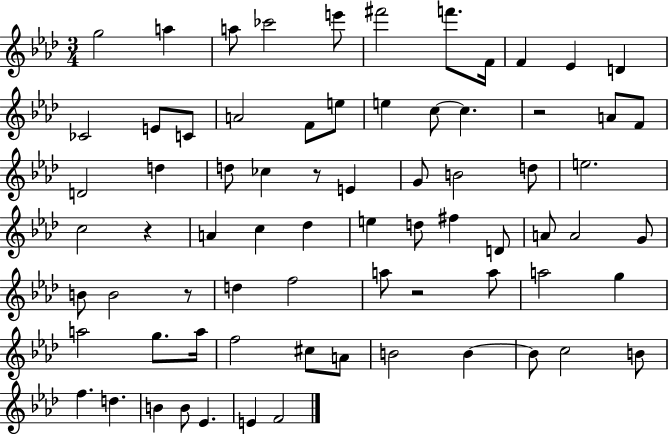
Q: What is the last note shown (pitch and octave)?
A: F4